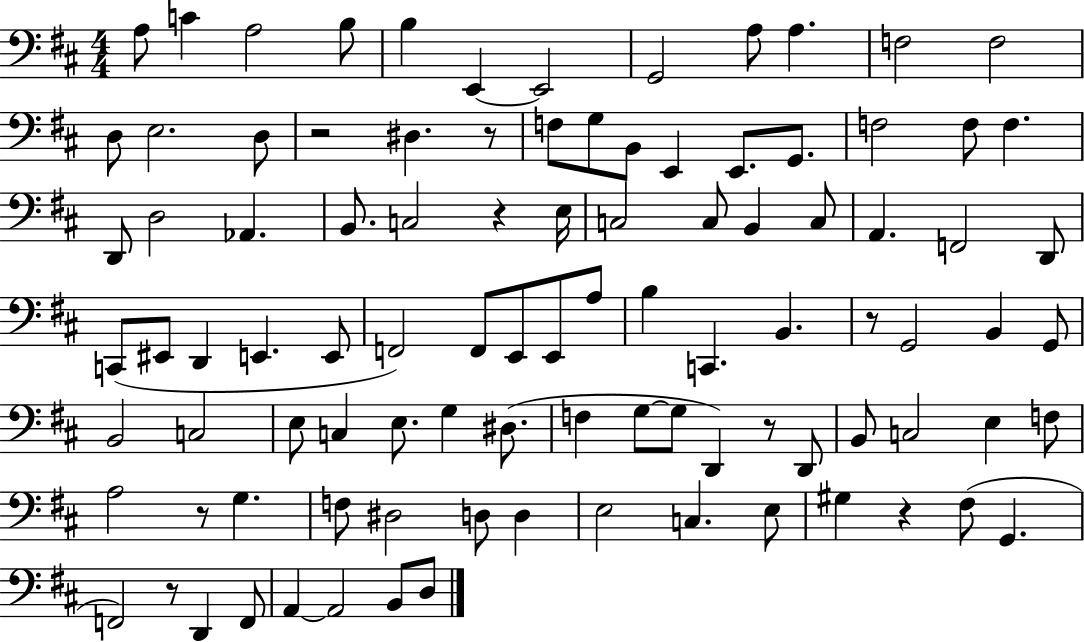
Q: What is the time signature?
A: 4/4